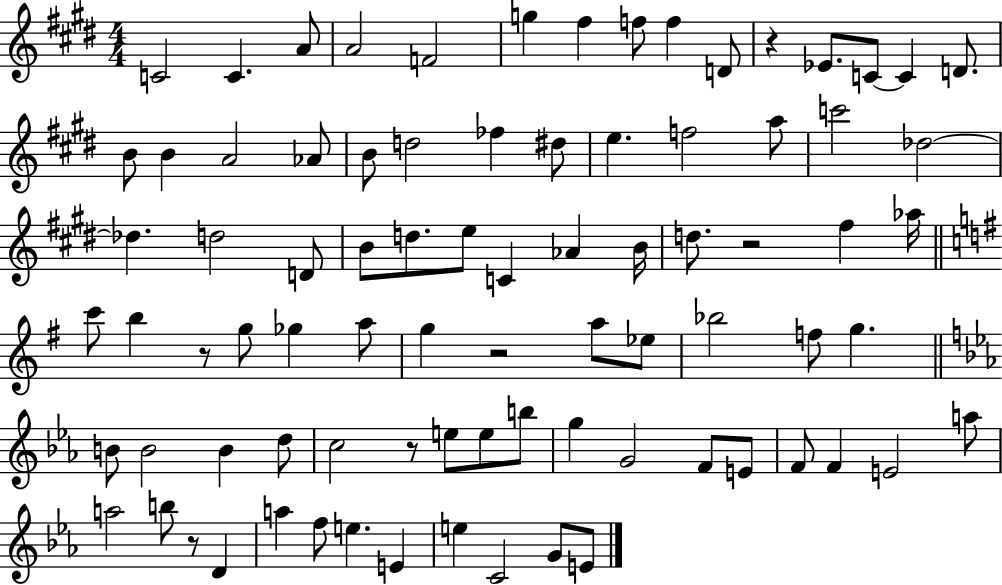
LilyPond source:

{
  \clef treble
  \numericTimeSignature
  \time 4/4
  \key e \major
  c'2 c'4. a'8 | a'2 f'2 | g''4 fis''4 f''8 f''4 d'8 | r4 ees'8. c'8~ c'4 d'8. | \break b'8 b'4 a'2 aes'8 | b'8 d''2 fes''4 dis''8 | e''4. f''2 a''8 | c'''2 des''2~ | \break des''4. d''2 d'8 | b'8 d''8. e''8 c'4 aes'4 b'16 | d''8. r2 fis''4 aes''16 | \bar "||" \break \key g \major c'''8 b''4 r8 g''8 ges''4 a''8 | g''4 r2 a''8 ees''8 | bes''2 f''8 g''4. | \bar "||" \break \key ees \major b'8 b'2 b'4 d''8 | c''2 r8 e''8 e''8 b''8 | g''4 g'2 f'8 e'8 | f'8 f'4 e'2 a''8 | \break a''2 b''8 r8 d'4 | a''4 f''8 e''4. e'4 | e''4 c'2 g'8 e'8 | \bar "|."
}